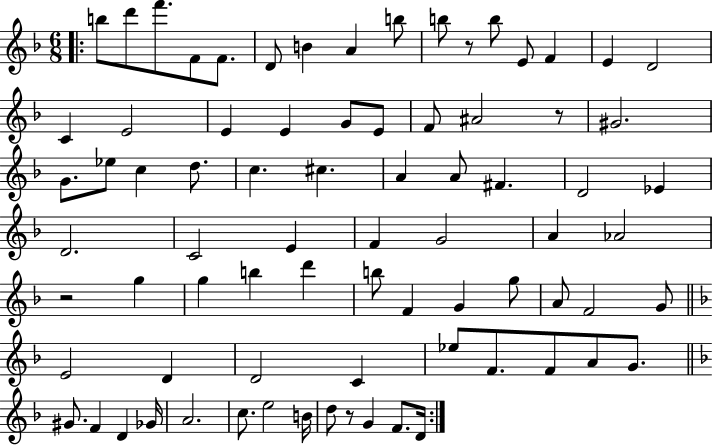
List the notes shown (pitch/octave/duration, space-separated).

B5/e D6/e F6/e. F4/e F4/e. D4/e B4/q A4/q B5/e B5/e R/e B5/e E4/e F4/q E4/q D4/h C4/q E4/h E4/q E4/q G4/e E4/e F4/e A#4/h R/e G#4/h. G4/e. Eb5/e C5/q D5/e. C5/q. C#5/q. A4/q A4/e F#4/q. D4/h Eb4/q D4/h. C4/h E4/q F4/q G4/h A4/q Ab4/h R/h G5/q G5/q B5/q D6/q B5/e F4/q G4/q G5/e A4/e F4/h G4/e E4/h D4/q D4/h C4/q Eb5/e F4/e. F4/e A4/e G4/e. G#4/e. F4/q D4/q Gb4/s A4/h. C5/e. E5/h B4/s D5/e R/e G4/q F4/e. D4/s